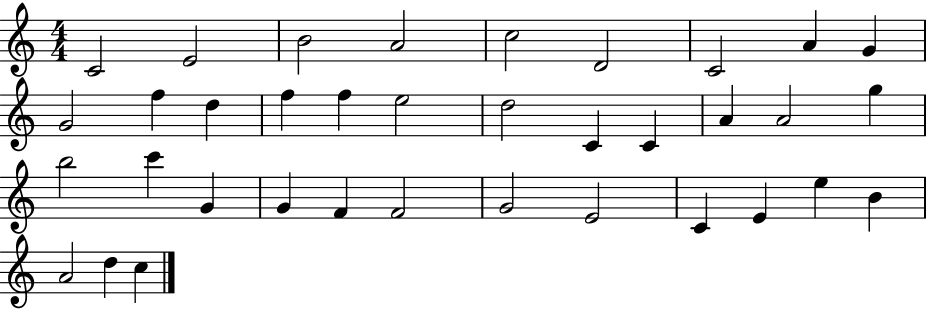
X:1
T:
M:4/4
L:1/8
K:C
C4 E4 | B4 A4 | c4 D4 | C4 A2 G2 |
G4 f2 d2 | f2 f2 e4 | d4 C2 C2 | A2 A4 g2 |
b4 c'2 G2 | G2 F2 F4 | G4 E4 | C2 E2 e2 B2 |
A4 d2 c2 |]